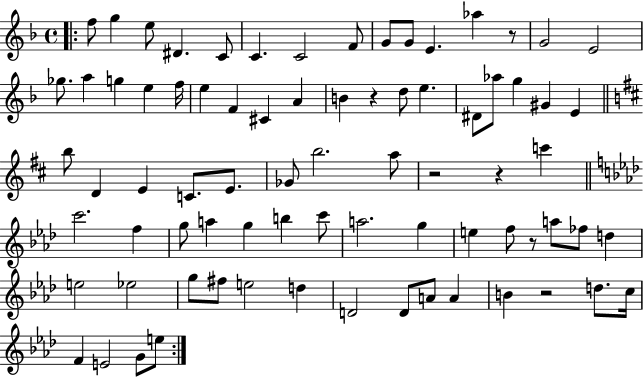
{
  \clef treble
  \time 4/4
  \defaultTimeSignature
  \key f \major
  \repeat volta 2 { \bar ".|:" f''8 g''4 e''8 dis'4. c'8 | c'4. c'2 f'8 | g'8 g'8 e'4. aes''4 r8 | g'2 e'2 | \break ges''8. a''4 g''4 e''4 f''16 | e''4 f'4 cis'4 a'4 | b'4 r4 d''8 e''4. | dis'8 aes''8 g''4 gis'4 e'4 | \break \bar "||" \break \key d \major b''8 d'4 e'4 c'8. e'8. | ges'8 b''2. a''8 | r2 r4 c'''4 | \bar "||" \break \key aes \major c'''2. f''4 | g''8 a''4 g''4 b''4 c'''8 | a''2. g''4 | e''4 f''8 r8 a''8 fes''8 d''4 | \break e''2 ees''2 | g''8 fis''8 e''2 d''4 | d'2 d'8 a'8 a'4 | b'4 r2 d''8. c''16 | \break f'4 e'2 g'8 e''8 | }
}